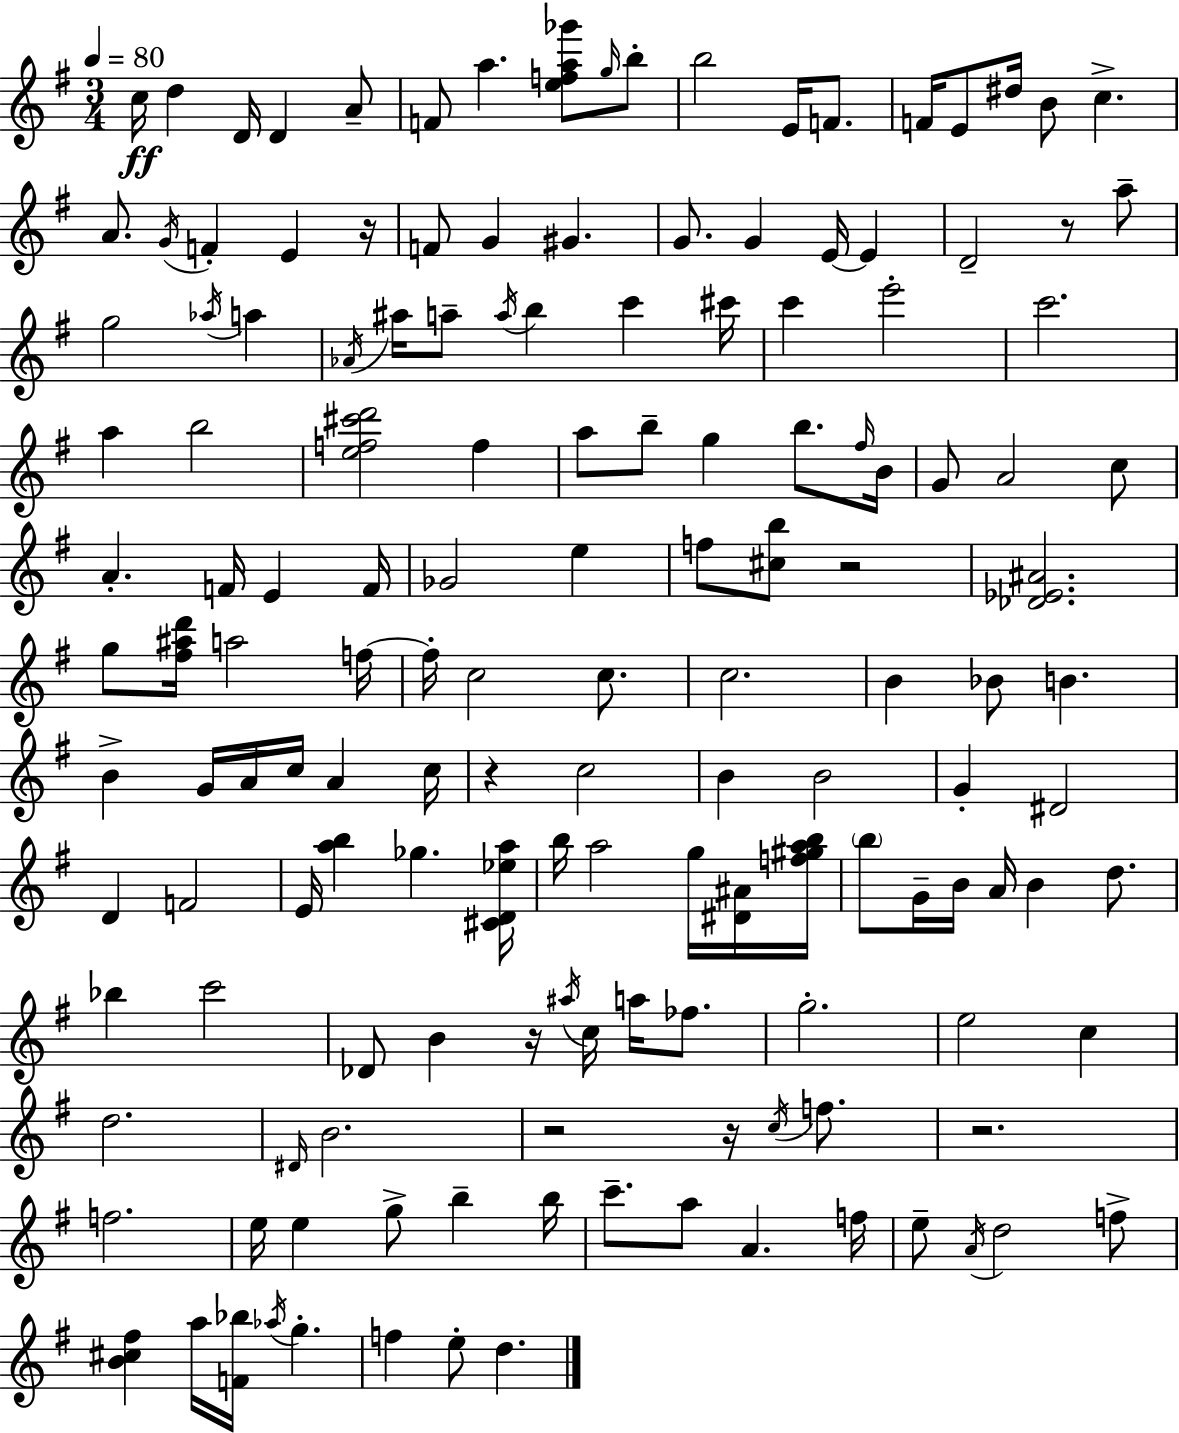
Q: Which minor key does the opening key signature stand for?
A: E minor